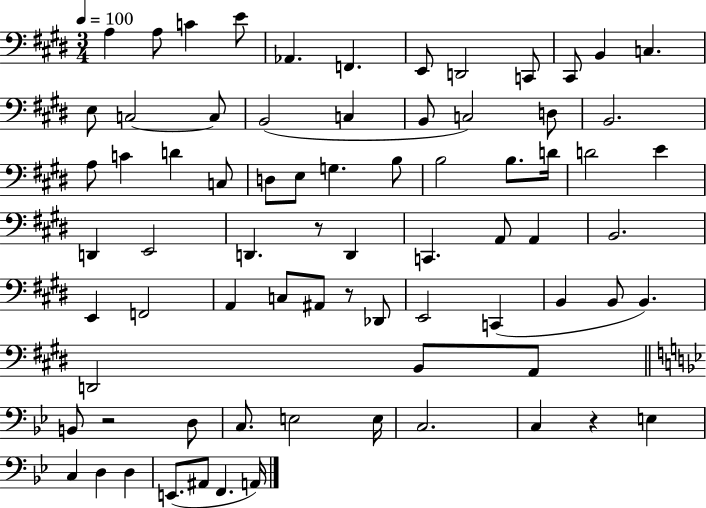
{
  \clef bass
  \numericTimeSignature
  \time 3/4
  \key e \major
  \tempo 4 = 100
  a4 a8 c'4 e'8 | aes,4. f,4. | e,8 d,2 c,8 | cis,8 b,4 c4. | \break e8 c2~ c8 | b,2( c4 | b,8 c2) d8 | b,2. | \break a8 c'4 d'4 c8 | d8 e8 g4. b8 | b2 b8. d'16 | d'2 e'4 | \break d,4 e,2 | d,4. r8 d,4 | c,4. a,8 a,4 | b,2. | \break e,4 f,2 | a,4 c8 ais,8 r8 des,8 | e,2 c,4( | b,4 b,8 b,4.) | \break d,2 b,8 a,8 | \bar "||" \break \key g \minor b,8 r2 d8 | c8. e2 e16 | c2. | c4 r4 e4 | \break c4 d4 d4 | e,8.( ais,8 f,4. a,16) | \bar "|."
}